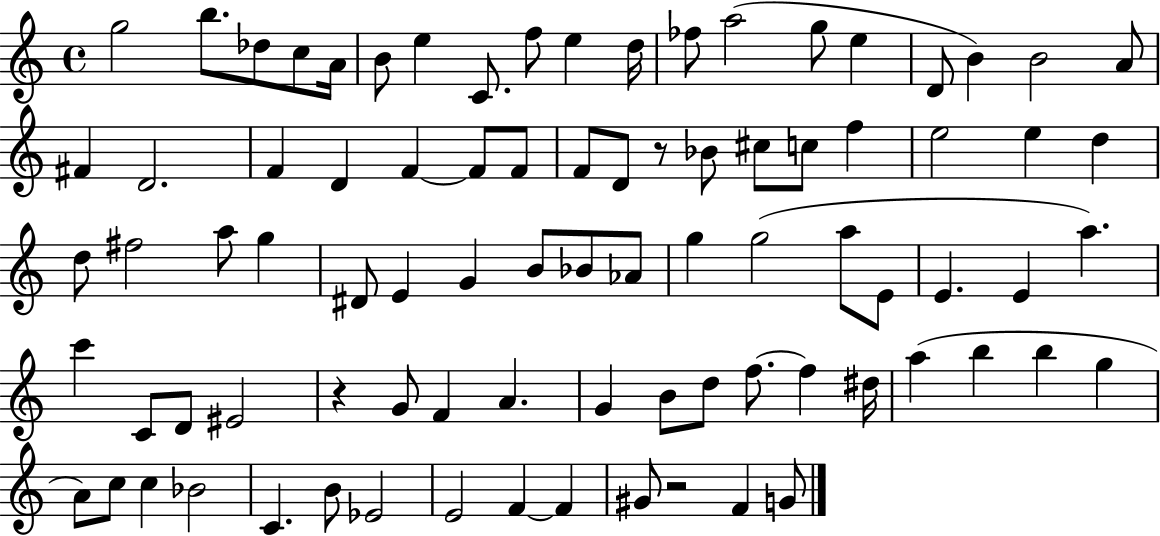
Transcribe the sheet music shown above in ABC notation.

X:1
T:
M:C
L:1/8
K:C
g4 b3/2 _d c A/2 | B e2 C3/2 f e2 d/2 | _f (a4 g e2 | D B2) B4 A |
^F2 D6 | F2 D2 F2- F F | F D z _B ^c =c f2 | e4 e2 d2 |
d ^f4 a g2 | ^D E2 G2 B _B _A | g2 (g4 a E | E3 E2 a3) |
c'2 C D ^E4 | z2 G F2 A3 | G2 B d f3/2- f2 ^d/2 | (a2 b2 b2 g2 |
A) c c2 _B4 | C3 B _E4 | E4 F2- F2 | ^G z4 F2 =G |]